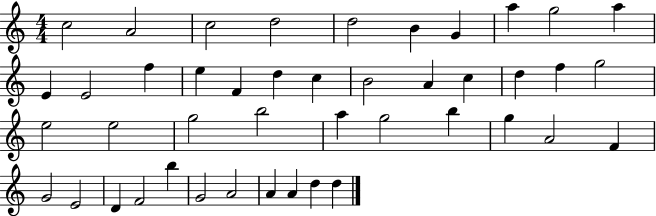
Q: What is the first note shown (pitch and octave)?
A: C5